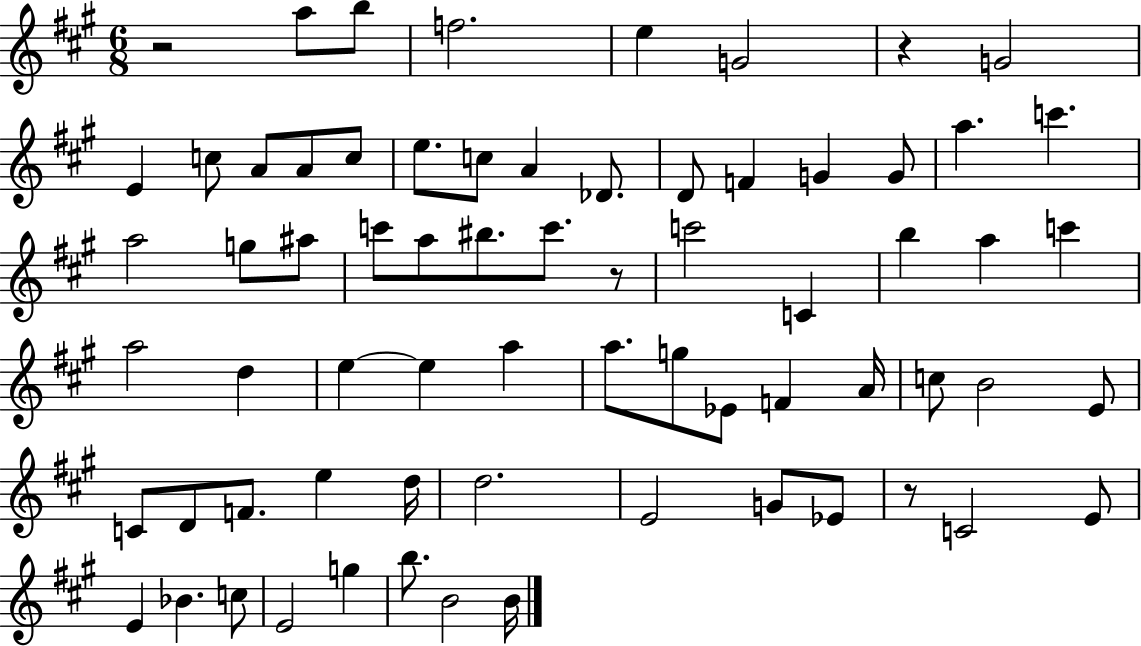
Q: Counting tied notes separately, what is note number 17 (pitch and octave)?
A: F4